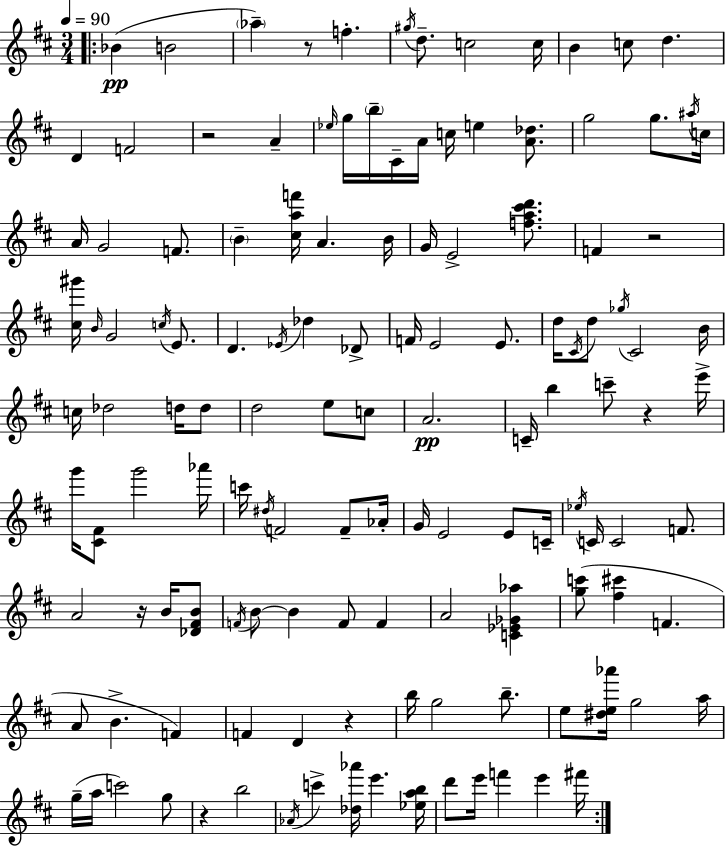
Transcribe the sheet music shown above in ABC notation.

X:1
T:
M:3/4
L:1/8
Q:1/4=90
K:D
|: (!pp!_B2 =B4 | !tenuto!_a2) z .=f3 | {/^g/2} !tenuto!d3/2 =c4 =c/2 | B2 =c d3 |
D2 =F4 | z4 !tenuto!A2 | {_e/2} g/2 !tenuto!b/2 !tenuto!C/2 A/2 =c/2 =e2 [A_d]3/2 | g4 g3/2 {/^a/2} =c/2 |
A/2 G4 =F3/2 | !tenuto!B2 [ca=f']/2 A3 B/2 | G/2 !accent!E4 [=fac'd']3/2 | =F2 z4 |
[c^g']/2 {B/2} =G4 {/=c/2} E3/2 | D3 {/_E/2} _d2 !accent!_D | =F/2 E4 E3/2 | d/2 {/C/2} d {/_g/2} C4 B/2 |
=c/2 _d4 =d/2 =d | d4 e =c | !pp!A6 | !tenuto!=C/2 b2 !tenuto!=c' z2 !accent!e'/2 |
g'/2 [CF] g'4 _a'/2 | =c'/2 {/^d/2} =F4 !tenuto!=F ._A/2 | G/2 E4 E !tenuto!=C/2 | {/_e/2} =C/2 =C4 =F3/2 |
A4 z/2 B/2 [_DFB] | {/=F/2} B- B2 =F =F2 | A4 [=C_E_G_a]2 | ([g=c'] [f^c']2 =F3 |
A !accent!B3 =F2) | =F2 D2 z2 | b/2 g4 !tenuto!b3/2 | e [^de_a']/2 g4 =a/2 |
(!tenuto!g/2 a/2 =c'4) g | z2 b4 | {/_A/2} !accent!=c'2 [_d_a']/2 e'3 [_e=ab]/2 | d' e'/2 =f'2 e'2 ^f'/2 :|